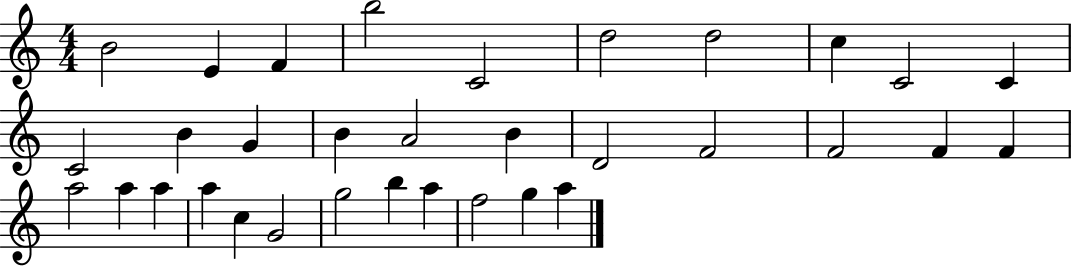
{
  \clef treble
  \numericTimeSignature
  \time 4/4
  \key c \major
  b'2 e'4 f'4 | b''2 c'2 | d''2 d''2 | c''4 c'2 c'4 | \break c'2 b'4 g'4 | b'4 a'2 b'4 | d'2 f'2 | f'2 f'4 f'4 | \break a''2 a''4 a''4 | a''4 c''4 g'2 | g''2 b''4 a''4 | f''2 g''4 a''4 | \break \bar "|."
}